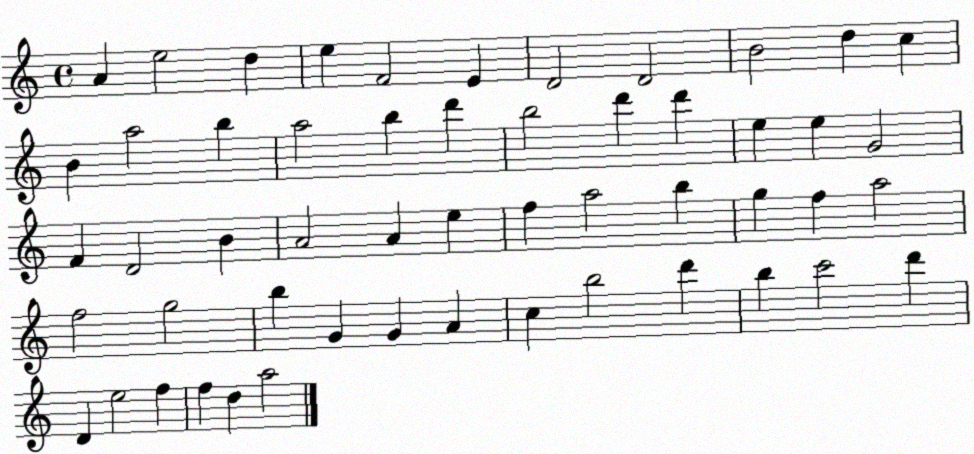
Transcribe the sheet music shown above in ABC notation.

X:1
T:
M:C
L:1/8
K:C
A2 e4 d2 | e2 F4 E2 | D4 D4 | B4 d2 c2 |
B2 a4 b2 | a4 b2 d'2 | b4 d'2 d'2 | e2 e2 G4 |
F2 D4 B2 | A4 A2 e2 | f2 a4 b2 | g2 f2 a4 |
f4 g4 | b2 G2 G2 A2 | c2 b4 d'2 | b2 c'4 d'2 |
D2 e4 f2 | f2 d2 a4 |]